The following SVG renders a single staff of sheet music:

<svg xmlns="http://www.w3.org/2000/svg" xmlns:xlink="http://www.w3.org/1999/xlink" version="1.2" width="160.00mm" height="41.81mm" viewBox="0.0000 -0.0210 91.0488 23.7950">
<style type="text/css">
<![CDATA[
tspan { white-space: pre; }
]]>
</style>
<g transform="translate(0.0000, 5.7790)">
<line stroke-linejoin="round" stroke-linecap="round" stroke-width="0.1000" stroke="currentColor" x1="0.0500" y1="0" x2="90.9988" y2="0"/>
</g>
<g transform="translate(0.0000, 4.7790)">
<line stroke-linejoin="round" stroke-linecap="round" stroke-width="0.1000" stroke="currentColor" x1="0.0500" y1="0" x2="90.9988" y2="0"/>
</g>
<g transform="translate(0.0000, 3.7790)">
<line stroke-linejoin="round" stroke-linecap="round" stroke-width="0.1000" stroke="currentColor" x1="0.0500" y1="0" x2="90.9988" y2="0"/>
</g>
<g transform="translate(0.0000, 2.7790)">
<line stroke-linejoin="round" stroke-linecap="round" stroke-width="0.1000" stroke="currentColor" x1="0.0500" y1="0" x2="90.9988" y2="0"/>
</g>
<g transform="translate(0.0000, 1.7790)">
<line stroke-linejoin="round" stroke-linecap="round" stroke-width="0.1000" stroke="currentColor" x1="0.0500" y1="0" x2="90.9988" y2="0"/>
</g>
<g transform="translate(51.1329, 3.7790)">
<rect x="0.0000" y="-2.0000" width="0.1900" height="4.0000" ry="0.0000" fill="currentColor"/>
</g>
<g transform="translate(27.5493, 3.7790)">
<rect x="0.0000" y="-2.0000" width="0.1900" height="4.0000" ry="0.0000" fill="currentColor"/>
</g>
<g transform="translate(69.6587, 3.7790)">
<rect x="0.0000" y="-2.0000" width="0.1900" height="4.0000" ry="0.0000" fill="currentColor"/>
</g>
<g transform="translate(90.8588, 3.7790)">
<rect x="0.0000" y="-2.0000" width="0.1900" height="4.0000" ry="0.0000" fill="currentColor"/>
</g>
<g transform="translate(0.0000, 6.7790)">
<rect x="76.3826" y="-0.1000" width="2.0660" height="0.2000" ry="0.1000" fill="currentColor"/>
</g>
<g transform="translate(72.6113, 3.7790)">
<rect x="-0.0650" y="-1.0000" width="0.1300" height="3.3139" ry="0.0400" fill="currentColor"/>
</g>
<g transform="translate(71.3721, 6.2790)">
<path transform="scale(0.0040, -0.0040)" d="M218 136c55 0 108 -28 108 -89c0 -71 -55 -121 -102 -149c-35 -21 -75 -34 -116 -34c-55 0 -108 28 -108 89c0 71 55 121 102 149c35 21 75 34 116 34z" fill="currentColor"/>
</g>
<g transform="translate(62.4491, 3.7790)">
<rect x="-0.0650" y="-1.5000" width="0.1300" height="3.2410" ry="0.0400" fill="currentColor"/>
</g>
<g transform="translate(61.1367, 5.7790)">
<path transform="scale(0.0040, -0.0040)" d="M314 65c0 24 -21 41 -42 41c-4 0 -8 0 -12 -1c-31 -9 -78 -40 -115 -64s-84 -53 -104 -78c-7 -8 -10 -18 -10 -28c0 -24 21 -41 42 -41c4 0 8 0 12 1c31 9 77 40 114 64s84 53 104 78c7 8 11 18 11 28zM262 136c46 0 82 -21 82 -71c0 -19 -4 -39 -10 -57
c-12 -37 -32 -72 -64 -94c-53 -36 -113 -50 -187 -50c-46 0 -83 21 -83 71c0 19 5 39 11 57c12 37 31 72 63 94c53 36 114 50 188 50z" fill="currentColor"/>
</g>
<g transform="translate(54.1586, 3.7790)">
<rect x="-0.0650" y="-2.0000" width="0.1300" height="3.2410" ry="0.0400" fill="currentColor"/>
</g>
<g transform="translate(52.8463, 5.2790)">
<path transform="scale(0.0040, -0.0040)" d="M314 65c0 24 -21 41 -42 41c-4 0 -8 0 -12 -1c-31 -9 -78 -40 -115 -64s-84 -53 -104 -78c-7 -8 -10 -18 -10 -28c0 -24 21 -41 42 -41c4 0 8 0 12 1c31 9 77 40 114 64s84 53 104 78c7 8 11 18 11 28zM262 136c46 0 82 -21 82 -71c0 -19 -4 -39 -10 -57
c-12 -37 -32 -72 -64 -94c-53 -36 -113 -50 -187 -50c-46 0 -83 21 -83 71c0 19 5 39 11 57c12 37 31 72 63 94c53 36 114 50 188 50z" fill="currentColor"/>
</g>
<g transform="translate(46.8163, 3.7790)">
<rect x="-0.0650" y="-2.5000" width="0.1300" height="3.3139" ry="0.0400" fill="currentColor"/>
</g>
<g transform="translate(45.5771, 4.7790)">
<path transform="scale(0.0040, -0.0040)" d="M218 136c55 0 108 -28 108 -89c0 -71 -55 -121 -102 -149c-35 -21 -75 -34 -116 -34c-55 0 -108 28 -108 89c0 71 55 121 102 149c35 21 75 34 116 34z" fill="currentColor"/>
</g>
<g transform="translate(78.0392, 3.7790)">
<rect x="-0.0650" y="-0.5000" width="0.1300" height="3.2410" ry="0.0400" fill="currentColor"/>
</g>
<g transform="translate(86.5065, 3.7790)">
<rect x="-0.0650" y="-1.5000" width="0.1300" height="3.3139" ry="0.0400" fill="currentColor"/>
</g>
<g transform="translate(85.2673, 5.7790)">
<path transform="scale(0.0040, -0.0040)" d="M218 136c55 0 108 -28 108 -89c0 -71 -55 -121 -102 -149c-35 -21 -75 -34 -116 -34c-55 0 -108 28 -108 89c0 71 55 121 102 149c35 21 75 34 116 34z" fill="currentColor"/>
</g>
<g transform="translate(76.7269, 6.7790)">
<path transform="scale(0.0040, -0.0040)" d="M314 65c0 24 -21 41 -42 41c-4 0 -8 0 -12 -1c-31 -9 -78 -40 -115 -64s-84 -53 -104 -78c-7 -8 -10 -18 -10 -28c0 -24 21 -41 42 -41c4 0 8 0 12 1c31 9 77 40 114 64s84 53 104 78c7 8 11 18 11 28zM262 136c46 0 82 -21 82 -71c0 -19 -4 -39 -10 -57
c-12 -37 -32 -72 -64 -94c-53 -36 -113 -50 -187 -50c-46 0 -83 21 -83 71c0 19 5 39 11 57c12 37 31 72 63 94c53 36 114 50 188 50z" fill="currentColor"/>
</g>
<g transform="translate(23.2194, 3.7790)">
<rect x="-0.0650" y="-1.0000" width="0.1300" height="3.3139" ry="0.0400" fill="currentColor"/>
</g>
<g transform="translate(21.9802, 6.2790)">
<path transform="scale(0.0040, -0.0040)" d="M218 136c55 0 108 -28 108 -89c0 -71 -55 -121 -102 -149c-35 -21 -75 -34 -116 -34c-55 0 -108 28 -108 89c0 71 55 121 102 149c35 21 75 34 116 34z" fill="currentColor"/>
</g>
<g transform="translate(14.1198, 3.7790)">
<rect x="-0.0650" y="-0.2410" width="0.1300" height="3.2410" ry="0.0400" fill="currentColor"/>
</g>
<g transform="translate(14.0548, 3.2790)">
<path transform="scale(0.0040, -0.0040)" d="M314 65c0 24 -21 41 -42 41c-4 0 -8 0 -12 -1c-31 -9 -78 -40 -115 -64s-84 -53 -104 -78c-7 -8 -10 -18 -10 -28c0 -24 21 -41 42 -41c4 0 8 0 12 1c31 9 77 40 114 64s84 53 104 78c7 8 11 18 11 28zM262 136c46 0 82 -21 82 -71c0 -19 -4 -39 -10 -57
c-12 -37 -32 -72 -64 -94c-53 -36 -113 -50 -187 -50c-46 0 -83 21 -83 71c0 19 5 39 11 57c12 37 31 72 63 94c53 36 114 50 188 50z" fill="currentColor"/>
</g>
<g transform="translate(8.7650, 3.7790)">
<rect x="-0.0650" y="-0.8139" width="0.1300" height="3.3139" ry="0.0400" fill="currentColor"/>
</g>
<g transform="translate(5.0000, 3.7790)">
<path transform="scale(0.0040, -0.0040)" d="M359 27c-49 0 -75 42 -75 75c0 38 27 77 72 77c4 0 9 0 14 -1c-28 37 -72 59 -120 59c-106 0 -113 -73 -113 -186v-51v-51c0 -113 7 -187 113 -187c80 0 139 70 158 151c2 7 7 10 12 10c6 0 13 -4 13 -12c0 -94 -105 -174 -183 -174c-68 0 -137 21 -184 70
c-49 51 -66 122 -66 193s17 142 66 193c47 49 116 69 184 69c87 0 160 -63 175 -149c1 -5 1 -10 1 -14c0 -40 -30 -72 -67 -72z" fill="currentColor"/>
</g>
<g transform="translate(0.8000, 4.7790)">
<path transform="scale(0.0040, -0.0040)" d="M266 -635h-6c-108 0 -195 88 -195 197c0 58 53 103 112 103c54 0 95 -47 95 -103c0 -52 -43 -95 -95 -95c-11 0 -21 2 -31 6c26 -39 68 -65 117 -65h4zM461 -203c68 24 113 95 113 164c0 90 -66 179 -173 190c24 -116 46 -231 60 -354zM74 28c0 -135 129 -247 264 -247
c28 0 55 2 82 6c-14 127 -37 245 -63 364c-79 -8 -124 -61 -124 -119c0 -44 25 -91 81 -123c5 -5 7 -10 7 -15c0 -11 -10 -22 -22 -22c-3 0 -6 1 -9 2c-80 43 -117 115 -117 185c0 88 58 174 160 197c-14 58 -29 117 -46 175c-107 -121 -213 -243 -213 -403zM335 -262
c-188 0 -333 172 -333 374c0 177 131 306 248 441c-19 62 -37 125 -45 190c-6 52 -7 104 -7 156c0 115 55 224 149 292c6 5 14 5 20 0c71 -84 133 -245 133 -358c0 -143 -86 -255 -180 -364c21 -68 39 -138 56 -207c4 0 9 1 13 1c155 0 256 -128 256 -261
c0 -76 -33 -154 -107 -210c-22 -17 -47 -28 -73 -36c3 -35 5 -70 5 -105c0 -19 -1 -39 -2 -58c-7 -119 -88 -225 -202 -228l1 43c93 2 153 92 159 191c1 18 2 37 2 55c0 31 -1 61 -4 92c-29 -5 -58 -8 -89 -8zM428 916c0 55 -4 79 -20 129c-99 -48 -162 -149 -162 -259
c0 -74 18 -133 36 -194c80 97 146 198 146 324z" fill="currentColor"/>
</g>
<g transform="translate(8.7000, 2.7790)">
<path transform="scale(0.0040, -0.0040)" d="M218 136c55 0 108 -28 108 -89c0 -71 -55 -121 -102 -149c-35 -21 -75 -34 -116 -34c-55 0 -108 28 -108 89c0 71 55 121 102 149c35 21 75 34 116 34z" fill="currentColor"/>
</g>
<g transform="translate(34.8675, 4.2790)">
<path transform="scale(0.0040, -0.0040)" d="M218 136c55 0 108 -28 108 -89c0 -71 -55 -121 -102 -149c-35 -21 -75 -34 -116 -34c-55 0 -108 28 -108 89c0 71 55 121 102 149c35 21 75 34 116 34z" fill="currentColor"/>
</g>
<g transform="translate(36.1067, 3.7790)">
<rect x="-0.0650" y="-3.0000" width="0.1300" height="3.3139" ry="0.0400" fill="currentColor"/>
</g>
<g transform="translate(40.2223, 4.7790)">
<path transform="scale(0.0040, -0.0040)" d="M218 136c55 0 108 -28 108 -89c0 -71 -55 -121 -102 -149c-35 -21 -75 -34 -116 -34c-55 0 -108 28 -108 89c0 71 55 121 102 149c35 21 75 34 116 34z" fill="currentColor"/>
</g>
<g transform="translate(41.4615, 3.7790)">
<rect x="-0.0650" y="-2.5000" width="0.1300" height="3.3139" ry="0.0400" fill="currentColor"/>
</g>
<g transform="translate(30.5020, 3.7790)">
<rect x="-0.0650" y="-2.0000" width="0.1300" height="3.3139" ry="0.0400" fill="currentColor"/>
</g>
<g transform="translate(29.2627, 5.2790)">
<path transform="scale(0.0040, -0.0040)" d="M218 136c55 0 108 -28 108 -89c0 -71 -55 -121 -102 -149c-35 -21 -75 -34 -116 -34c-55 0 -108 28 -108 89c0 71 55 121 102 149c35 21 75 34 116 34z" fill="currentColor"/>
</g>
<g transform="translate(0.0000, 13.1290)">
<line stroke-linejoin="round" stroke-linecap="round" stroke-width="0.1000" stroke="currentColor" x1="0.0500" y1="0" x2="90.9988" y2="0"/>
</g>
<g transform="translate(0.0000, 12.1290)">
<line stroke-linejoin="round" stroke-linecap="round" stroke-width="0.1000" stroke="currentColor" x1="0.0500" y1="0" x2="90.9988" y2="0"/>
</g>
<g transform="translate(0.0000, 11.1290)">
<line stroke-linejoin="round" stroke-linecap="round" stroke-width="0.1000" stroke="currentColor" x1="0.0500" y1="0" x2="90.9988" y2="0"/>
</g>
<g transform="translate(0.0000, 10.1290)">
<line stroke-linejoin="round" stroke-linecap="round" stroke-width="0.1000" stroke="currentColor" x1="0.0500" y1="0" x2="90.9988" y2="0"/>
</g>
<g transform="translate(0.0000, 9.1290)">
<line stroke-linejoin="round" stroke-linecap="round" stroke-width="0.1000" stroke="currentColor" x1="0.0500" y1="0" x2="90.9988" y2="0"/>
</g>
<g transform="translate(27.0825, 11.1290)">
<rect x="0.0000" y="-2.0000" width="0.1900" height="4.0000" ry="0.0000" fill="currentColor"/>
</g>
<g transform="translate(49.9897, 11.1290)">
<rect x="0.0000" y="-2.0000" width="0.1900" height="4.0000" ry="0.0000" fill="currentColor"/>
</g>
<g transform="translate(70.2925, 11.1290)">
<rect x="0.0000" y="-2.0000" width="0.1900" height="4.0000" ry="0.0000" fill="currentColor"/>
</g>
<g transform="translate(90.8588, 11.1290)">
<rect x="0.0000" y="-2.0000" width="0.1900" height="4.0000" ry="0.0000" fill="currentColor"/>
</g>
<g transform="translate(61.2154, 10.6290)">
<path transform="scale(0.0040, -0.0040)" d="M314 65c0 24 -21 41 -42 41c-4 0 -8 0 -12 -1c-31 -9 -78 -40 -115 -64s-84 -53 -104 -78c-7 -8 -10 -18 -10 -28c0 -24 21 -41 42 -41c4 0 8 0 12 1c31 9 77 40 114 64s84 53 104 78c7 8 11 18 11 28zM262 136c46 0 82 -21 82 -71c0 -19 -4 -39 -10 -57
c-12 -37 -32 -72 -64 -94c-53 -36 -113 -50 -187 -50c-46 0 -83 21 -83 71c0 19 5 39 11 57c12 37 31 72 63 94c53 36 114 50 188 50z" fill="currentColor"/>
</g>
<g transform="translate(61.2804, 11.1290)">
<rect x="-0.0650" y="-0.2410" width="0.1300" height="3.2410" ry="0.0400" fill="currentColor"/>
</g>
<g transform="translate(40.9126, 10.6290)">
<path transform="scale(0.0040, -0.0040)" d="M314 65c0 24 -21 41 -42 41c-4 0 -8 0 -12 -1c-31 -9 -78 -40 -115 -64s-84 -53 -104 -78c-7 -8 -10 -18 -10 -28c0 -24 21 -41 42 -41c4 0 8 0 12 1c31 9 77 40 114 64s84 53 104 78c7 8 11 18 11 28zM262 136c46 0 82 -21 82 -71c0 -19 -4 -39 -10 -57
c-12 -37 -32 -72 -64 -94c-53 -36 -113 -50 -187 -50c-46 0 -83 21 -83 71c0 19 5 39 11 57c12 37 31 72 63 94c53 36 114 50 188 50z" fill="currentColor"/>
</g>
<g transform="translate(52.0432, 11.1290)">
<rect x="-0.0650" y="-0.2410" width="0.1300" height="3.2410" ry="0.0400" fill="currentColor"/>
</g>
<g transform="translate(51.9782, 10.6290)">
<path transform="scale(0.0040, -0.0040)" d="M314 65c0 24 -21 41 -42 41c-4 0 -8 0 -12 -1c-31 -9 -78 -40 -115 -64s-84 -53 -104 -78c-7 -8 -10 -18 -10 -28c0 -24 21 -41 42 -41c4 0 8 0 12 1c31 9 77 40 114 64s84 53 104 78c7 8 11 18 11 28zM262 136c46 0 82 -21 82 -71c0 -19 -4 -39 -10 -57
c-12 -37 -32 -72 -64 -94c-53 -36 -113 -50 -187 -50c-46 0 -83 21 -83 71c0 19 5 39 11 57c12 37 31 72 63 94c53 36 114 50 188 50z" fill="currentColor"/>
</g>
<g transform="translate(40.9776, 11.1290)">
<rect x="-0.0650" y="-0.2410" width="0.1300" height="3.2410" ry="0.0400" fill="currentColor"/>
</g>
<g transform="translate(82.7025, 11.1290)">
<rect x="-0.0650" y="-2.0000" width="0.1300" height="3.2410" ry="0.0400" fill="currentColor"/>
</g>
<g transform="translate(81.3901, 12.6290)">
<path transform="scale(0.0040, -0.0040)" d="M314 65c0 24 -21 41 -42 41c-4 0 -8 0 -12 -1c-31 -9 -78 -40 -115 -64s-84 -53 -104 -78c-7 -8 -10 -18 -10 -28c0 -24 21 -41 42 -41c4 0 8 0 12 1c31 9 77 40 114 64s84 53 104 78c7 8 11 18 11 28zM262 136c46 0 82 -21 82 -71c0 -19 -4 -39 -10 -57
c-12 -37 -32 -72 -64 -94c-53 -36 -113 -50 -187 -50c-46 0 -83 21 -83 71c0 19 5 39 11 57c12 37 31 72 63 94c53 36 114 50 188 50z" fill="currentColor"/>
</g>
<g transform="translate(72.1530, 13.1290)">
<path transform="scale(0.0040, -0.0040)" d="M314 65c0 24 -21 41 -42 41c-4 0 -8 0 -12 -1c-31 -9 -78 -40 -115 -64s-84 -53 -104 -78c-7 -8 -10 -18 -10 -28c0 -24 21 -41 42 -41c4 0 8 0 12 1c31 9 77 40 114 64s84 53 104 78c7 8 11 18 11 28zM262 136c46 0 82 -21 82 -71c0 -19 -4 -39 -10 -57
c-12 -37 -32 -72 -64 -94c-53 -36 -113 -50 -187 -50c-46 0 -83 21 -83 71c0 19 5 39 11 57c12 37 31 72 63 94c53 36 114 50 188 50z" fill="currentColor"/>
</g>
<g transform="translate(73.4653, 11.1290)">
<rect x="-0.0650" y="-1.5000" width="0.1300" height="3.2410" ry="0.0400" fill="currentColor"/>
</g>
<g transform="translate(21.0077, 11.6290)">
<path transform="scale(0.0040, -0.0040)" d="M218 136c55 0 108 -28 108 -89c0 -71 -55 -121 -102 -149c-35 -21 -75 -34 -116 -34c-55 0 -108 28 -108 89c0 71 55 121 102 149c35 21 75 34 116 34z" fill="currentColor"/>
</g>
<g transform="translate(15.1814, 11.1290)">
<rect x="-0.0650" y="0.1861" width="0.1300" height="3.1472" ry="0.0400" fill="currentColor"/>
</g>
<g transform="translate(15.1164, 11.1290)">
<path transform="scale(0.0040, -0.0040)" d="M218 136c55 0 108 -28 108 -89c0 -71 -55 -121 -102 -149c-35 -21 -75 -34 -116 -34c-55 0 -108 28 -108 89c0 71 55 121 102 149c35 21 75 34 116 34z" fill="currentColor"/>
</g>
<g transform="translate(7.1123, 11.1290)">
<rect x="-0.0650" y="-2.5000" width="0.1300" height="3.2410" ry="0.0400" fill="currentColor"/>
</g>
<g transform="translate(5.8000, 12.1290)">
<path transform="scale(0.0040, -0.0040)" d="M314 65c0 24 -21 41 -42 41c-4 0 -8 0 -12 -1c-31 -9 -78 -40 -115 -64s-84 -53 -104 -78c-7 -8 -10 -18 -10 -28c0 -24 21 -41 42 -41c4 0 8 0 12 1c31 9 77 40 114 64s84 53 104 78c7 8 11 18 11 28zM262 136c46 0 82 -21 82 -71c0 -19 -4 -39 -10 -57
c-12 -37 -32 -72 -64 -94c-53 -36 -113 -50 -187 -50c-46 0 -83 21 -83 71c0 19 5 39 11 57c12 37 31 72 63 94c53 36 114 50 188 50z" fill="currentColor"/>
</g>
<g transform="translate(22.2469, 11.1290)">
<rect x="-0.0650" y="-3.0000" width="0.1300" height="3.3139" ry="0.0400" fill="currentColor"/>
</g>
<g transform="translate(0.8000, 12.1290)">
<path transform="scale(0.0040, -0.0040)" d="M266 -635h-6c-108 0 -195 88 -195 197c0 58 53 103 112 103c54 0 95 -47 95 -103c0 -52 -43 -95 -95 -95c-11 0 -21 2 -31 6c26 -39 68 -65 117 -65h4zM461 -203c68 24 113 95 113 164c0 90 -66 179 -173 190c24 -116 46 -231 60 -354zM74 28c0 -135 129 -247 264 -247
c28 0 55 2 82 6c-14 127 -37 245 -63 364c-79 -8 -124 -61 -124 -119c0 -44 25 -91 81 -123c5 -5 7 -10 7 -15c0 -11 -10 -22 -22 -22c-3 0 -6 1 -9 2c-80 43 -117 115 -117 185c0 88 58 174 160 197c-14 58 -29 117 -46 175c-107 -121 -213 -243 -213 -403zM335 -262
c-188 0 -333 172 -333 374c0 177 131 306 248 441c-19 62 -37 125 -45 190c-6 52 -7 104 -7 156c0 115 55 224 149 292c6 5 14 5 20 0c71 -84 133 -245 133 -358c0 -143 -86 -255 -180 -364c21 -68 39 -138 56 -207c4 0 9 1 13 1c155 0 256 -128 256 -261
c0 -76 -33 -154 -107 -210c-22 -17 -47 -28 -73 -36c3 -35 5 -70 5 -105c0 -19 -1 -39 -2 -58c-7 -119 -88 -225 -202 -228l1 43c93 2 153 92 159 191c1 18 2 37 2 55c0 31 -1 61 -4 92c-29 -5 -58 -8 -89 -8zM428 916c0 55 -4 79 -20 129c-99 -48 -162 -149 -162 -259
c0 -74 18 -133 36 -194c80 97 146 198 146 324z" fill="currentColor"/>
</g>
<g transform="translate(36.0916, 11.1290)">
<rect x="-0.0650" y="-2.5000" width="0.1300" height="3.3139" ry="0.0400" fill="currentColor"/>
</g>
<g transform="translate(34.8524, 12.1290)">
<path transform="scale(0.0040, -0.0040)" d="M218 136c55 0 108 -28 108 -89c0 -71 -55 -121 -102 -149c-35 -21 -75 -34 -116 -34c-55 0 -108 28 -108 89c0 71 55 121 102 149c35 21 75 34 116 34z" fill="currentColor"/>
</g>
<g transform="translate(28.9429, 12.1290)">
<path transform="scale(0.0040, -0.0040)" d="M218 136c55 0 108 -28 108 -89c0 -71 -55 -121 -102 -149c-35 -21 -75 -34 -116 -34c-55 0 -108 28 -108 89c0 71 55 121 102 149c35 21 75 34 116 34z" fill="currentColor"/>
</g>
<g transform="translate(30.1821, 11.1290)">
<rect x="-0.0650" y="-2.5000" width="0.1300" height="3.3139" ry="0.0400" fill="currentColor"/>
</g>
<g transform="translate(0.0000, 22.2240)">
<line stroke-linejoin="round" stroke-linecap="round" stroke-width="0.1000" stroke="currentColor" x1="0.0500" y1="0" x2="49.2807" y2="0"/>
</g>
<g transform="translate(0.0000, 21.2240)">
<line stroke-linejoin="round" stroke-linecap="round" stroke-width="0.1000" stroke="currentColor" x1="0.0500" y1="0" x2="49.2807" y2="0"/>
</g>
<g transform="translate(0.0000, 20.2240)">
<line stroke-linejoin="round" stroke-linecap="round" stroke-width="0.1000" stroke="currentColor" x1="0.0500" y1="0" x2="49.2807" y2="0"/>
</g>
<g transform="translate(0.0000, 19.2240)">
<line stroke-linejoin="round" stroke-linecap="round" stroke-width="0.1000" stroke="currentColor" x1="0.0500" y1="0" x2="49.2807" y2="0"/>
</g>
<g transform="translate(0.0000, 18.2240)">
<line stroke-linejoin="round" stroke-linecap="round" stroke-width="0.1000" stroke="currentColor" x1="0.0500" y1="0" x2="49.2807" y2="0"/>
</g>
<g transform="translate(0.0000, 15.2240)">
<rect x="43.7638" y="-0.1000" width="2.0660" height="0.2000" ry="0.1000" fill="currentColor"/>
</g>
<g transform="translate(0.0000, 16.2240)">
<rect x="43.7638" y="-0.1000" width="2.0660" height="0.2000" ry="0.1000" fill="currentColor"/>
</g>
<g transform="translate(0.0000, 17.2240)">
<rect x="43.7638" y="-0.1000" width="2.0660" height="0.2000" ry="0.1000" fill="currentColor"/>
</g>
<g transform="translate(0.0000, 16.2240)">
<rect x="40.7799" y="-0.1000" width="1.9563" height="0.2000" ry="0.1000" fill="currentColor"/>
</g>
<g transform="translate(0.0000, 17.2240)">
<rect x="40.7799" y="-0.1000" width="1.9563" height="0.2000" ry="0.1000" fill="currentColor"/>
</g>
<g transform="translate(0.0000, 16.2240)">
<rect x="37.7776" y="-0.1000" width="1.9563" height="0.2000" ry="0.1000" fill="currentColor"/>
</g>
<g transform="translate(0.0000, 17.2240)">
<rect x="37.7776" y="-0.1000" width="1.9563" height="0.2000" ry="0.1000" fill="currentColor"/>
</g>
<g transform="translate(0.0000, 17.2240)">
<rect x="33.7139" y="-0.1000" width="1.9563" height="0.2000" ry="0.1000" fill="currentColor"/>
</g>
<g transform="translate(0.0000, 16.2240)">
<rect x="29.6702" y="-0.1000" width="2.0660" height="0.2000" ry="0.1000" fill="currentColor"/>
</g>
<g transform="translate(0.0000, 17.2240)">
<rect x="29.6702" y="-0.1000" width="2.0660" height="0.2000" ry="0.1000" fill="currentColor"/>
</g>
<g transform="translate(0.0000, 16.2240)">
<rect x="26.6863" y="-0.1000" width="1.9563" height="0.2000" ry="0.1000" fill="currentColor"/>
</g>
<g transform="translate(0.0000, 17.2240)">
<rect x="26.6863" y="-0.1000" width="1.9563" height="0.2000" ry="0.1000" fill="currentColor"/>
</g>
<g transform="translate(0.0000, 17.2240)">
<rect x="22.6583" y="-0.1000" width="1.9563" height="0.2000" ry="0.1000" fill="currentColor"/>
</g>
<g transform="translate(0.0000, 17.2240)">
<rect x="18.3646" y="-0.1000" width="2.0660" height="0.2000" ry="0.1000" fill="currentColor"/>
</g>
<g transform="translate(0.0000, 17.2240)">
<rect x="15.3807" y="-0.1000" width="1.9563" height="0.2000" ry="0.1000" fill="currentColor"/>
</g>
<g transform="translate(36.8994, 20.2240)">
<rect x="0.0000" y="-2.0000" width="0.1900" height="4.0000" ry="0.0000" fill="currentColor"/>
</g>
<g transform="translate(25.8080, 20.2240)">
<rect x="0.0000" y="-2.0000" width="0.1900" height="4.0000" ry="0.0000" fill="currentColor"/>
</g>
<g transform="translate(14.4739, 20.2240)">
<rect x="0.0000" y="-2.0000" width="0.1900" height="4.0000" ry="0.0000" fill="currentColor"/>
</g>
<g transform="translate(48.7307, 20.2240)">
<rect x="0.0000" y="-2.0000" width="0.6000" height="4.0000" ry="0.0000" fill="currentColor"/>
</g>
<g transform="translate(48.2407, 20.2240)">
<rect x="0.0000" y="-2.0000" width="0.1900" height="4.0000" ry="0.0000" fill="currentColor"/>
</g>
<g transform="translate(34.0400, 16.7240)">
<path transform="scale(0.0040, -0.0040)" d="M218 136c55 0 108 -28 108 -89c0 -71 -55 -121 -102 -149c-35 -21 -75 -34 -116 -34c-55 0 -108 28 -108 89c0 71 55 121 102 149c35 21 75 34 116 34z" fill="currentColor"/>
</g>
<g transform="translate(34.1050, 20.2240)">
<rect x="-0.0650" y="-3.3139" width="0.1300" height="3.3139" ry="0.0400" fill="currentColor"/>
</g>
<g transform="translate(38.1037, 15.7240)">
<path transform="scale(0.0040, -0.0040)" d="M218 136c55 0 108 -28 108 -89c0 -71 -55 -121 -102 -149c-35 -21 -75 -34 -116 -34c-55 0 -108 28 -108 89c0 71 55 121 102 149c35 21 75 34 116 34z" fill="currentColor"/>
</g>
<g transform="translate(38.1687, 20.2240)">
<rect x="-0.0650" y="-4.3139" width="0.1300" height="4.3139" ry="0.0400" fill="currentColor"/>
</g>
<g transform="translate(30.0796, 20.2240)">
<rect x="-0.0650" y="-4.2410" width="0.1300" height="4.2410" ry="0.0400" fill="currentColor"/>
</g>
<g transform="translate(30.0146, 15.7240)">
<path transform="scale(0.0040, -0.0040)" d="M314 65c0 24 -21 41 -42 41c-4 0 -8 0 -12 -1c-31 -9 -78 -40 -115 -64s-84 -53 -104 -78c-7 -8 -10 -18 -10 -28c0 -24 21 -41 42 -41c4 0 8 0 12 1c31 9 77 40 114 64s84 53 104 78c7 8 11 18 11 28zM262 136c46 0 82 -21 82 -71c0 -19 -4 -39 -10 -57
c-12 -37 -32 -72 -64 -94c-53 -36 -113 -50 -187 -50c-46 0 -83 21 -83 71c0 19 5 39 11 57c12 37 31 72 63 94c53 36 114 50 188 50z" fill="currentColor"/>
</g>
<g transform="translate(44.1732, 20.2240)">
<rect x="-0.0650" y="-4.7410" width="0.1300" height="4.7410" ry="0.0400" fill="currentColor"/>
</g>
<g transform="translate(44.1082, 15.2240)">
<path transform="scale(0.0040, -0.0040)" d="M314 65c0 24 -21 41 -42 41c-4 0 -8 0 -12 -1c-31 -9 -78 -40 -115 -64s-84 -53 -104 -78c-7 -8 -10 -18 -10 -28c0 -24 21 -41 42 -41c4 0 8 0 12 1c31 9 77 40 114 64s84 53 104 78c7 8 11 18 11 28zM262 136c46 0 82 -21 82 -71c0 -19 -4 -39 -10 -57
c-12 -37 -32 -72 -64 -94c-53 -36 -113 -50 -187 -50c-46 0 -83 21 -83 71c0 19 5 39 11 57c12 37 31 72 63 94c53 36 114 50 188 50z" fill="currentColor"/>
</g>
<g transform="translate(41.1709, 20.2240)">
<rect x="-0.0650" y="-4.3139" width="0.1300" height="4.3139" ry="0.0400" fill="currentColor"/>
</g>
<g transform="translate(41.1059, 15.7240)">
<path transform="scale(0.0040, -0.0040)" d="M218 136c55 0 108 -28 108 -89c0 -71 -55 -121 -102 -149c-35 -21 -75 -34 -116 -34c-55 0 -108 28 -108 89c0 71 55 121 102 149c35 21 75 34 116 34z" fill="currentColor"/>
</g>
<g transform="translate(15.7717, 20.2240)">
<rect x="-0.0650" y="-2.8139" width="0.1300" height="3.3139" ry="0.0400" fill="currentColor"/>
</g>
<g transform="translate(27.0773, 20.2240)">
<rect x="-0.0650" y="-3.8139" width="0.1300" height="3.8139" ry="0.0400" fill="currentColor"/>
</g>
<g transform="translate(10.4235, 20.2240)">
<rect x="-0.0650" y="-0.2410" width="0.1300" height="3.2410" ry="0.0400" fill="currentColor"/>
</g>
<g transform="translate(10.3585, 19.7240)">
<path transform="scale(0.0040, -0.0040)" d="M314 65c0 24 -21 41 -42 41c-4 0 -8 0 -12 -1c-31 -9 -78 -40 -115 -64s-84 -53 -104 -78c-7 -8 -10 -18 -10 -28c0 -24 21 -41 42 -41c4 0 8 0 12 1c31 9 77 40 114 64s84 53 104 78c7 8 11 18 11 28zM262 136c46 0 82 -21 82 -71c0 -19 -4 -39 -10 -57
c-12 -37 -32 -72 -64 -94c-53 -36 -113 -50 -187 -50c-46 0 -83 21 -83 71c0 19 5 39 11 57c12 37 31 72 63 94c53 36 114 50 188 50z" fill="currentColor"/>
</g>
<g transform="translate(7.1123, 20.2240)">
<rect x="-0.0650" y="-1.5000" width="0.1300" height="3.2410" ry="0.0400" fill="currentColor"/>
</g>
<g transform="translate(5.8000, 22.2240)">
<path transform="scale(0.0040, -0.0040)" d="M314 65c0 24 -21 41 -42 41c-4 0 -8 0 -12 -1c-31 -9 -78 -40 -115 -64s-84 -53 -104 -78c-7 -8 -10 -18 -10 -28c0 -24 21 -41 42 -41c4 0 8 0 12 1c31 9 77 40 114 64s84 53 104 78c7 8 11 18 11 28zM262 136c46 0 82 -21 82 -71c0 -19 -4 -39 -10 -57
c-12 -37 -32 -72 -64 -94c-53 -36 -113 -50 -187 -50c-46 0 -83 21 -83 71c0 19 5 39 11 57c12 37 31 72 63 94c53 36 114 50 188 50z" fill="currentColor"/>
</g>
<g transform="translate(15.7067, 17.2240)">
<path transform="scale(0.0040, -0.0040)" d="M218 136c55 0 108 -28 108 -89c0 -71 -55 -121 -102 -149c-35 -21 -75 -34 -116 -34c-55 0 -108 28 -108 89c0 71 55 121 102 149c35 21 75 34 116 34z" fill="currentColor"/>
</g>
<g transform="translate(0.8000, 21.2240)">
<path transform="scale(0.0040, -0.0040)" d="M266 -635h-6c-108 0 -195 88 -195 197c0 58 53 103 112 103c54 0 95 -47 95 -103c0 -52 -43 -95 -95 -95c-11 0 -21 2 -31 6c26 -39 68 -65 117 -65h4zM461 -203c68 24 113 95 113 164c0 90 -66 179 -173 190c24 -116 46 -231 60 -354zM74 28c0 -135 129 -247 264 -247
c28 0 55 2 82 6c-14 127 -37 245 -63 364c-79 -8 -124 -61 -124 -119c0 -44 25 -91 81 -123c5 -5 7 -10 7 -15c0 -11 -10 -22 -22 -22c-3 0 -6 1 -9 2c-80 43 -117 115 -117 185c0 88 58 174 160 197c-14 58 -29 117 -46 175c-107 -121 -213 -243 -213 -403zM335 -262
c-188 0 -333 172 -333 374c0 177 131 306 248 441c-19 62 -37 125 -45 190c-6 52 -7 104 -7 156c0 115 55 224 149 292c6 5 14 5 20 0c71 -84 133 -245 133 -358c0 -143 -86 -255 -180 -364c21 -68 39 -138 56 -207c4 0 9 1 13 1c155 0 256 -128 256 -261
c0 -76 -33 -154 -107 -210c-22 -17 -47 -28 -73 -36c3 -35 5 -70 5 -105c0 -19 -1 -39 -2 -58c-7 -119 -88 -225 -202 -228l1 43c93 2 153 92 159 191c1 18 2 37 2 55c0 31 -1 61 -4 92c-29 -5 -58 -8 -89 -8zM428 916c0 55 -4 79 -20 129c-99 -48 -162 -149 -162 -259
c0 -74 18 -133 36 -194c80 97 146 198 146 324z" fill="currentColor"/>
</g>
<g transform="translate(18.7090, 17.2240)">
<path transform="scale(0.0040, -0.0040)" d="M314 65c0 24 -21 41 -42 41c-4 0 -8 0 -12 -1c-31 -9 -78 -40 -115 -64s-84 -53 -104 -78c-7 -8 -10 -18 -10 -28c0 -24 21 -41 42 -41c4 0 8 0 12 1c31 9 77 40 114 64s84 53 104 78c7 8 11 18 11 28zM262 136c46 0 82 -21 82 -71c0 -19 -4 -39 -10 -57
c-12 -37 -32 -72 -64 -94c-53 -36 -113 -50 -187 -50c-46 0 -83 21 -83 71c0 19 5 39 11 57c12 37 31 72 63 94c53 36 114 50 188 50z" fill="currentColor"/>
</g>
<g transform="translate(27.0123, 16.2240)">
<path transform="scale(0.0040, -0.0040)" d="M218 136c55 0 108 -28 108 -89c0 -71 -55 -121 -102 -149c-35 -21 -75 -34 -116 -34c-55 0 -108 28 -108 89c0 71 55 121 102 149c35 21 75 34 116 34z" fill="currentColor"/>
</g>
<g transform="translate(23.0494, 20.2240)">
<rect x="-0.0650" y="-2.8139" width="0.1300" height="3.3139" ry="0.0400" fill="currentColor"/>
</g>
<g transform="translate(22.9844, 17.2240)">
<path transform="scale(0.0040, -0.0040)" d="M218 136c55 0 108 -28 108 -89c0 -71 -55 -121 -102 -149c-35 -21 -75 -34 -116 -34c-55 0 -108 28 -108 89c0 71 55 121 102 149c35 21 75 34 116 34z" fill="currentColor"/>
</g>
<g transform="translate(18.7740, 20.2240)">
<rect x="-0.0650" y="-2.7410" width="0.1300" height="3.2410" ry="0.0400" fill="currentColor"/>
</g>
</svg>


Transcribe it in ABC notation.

X:1
T:
M:C
L:1/8
K:C
d2 c4 D2 | F2 A2 G2 G2 | F4 E4 | D2 C4 E2 |
G4 B2 A2 | G2 G2 c4 | c4 c4 | E4 F4 |
E4 c4 | a2 a4 a2 | c'2 d'4 b2 | d'2 d'2 e'4 |]